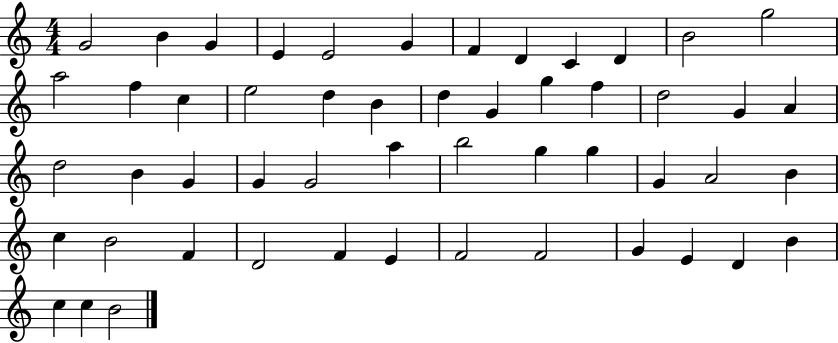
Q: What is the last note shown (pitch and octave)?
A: B4